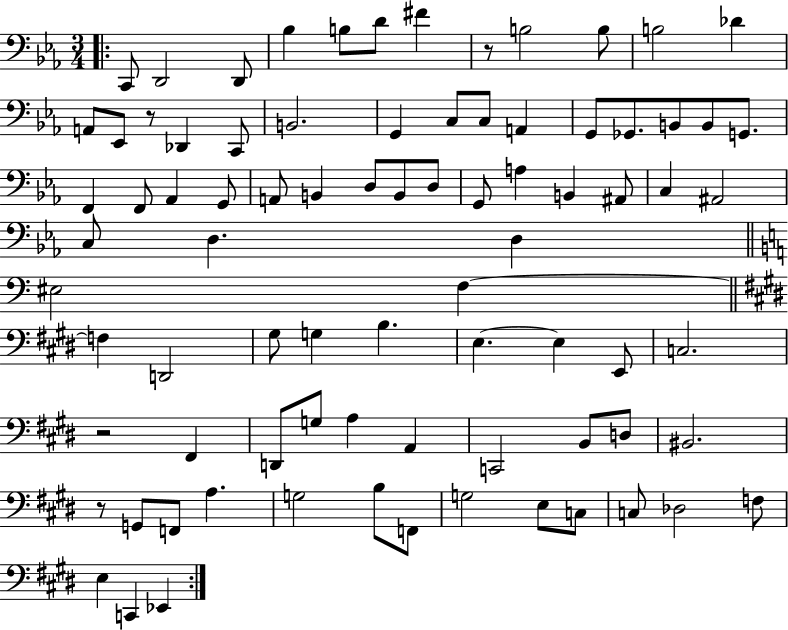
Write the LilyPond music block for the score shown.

{
  \clef bass
  \numericTimeSignature
  \time 3/4
  \key ees \major
  \repeat volta 2 { \bar ".|:" c,8 d,2 d,8 | bes4 b8 d'8 fis'4 | r8 b2 b8 | b2 des'4 | \break a,8 ees,8 r8 des,4 c,8 | b,2. | g,4 c8 c8 a,4 | g,8 ges,8. b,8 b,8 g,8. | \break f,4 f,8 aes,4 g,8 | a,8 b,4 d8 b,8 d8 | g,8 a4 b,4 ais,8 | c4 ais,2 | \break c8 d4. d4 | \bar "||" \break \key c \major eis2 f4~ | \bar "||" \break \key e \major f4 d,2 | gis8 g4 b4. | e4.~ e4 e,8 | c2. | \break r2 fis,4 | d,8 g8 a4 a,4 | c,2 b,8 d8 | bis,2. | \break r8 g,8 f,8 a4. | g2 b8 f,8 | g2 e8 c8 | c8 des2 f8 | \break e4 c,4 ees,4 | }
}